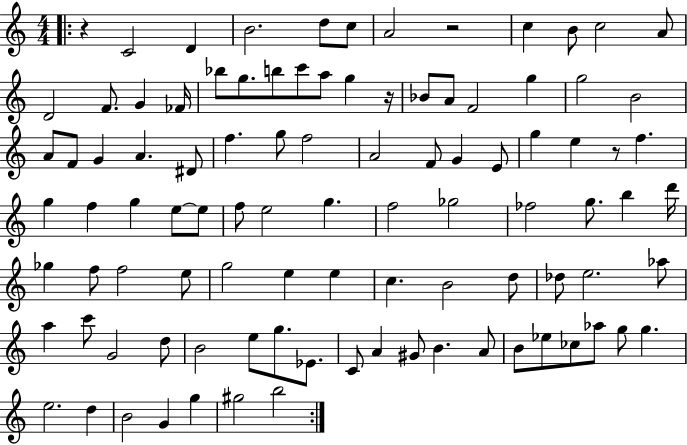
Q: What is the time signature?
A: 4/4